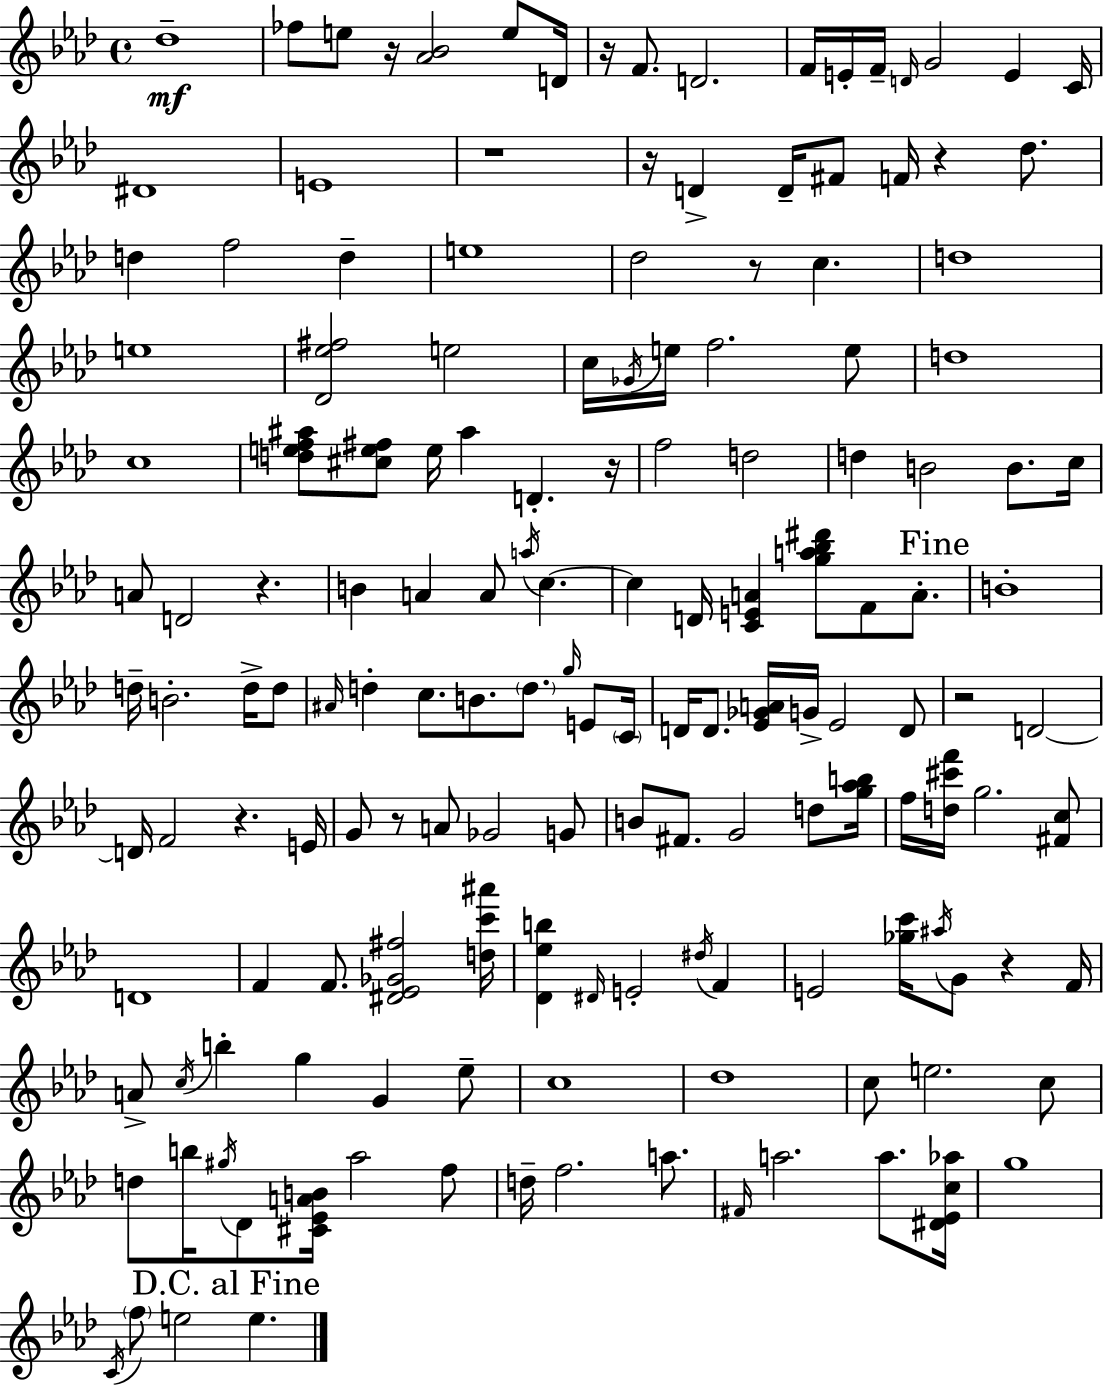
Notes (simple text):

Db5/w Fb5/e E5/e R/s [Ab4,Bb4]/h E5/e D4/s R/s F4/e. D4/h. F4/s E4/s F4/s {D4/s} G4/h E4/q C4/s D#4/w E4/w R/w R/s D4/q D4/s F#4/e F4/s R/q Db5/e. D5/q F5/h D5/q E5/w Db5/h R/e C5/q. D5/w E5/w [Db4,Eb5,F#5]/h E5/h C5/s {Gb4/s} E5/s F5/h. E5/e D5/w C5/w [D5,E5,F5,A#5]/e [C#5,E5,F#5]/e E5/s A#5/q D4/q. R/s F5/h D5/h D5/q B4/h B4/e. C5/s A4/e D4/h R/q. B4/q A4/q A4/e {A5/s} C5/q. C5/q D4/s [C4,E4,A4]/q [G5,A5,Bb5,D#6]/e F4/e A4/e. B4/w D5/s B4/h. D5/s D5/e {A#4/s} D5/q C5/e. B4/e. D5/e. {G5/s} E4/e C4/s D4/s D4/e. [Eb4,Gb4,A4]/s G4/s Eb4/h D4/e R/h D4/h D4/s F4/h R/q. E4/s G4/e R/e A4/e Gb4/h G4/e B4/e F#4/e. G4/h D5/e [G5,Ab5,B5]/s F5/s [D5,C#6,F6]/s G5/h. [F#4,C5]/e D4/w F4/q F4/e. [D#4,Eb4,Gb4,F#5]/h [D5,C6,A#6]/s [Db4,Eb5,B5]/q {D#4/s} E4/h {D#5/s} F4/q E4/h [Gb5,C6]/s {A#5/s} G4/e R/q F4/s A4/e {C5/s} B5/q G5/q G4/q Eb5/e C5/w Db5/w C5/e E5/h. C5/e D5/e B5/s {G#5/s} Db4/e [C#4,Eb4,A4,B4]/s Ab5/h F5/e D5/s F5/h. A5/e. {F#4/s} A5/h. A5/e. [D#4,Eb4,C5,Ab5]/s G5/w {C4/s} F5/e E5/h E5/q.